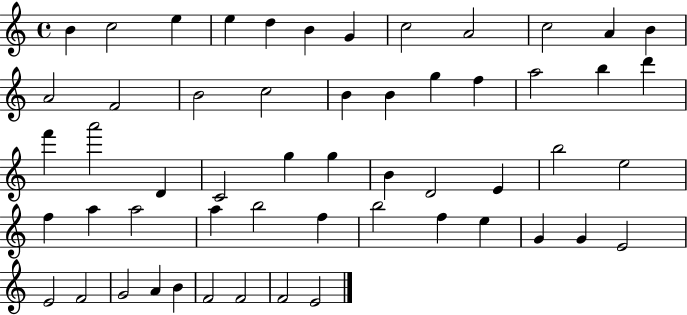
X:1
T:
M:C
L:1/8
K:C
B2 c4 e2 | e2 d2 B2 G2 | c4 A4 | c4 A2 B2 |
A4 F4 | B4 c4 | B2 B2 g2 f2 | a4 b2 d'2 |
f'2 a'4 D2 | C4 g2 g2 | B2 D4 E2 | b4 e4 |
f2 a2 a4 | a2 b4 f2 | b4 f2 e2 | G2 G2 E4 |
E4 F4 | G4 A2 B2 | F4 F4 | F4 E4 |]